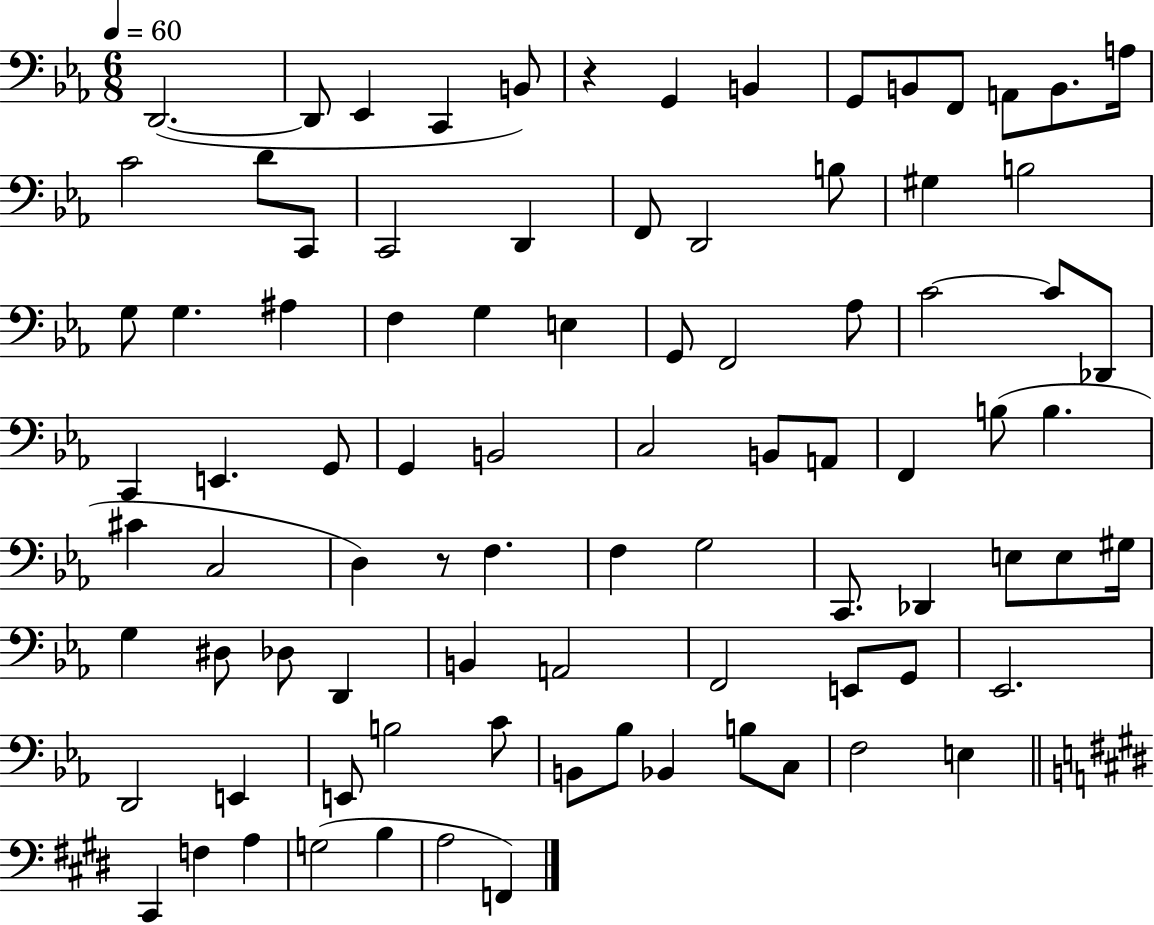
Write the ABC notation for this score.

X:1
T:
M:6/8
L:1/8
Q:1/4=60
K:Eb clef=bass
(D,,6- | D,, E,,2 C,,2 =B,,) | z2 G,,2 =B,,2 | G,, =B,, F,, =A,, =B,,3/2 =A,/2 |
C4 D C,, | C,,4 D,,2 | F,, D,,4 =B, | ^G,2 =B,4 |
G, G,3 ^A,2 | F,2 G,2 =E,2 | G,, F,,4 A, | C4- C _D,, |
C,,2 =E,,3 G,, | G,,2 =B,,4 | C,4 =B,, =A,, | F,,2 (=B, =B,3 |
^C2 =C,4 | D,2) z F,3 | F,2 G,4 | C,,3/2 _D,,2 =E, =E, ^G,/2 |
G,2 ^D, _D, =D,,2 | =B,,2 =A,,4 | F,,4 =E,, G,, | E,,6 |
D,,4 =E,,2 | =E,, =B,4 C | =B,, _B, _B,,2 =B, C, | F,4 =E,2 ||
K:E clef=bass
C,,2 =F,2 A,2 | (=G,4 B,2 | A,4 =F,,2) |]